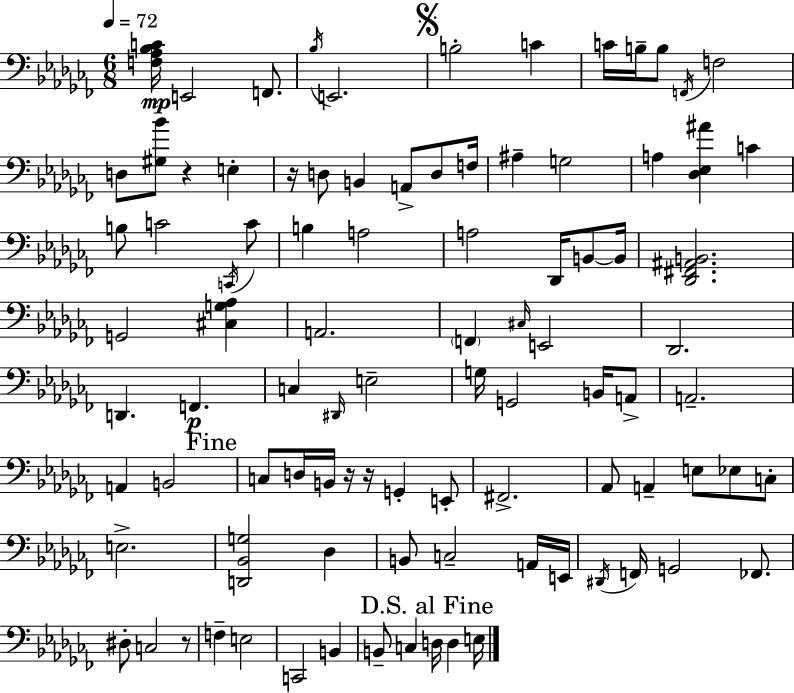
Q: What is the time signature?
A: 6/8